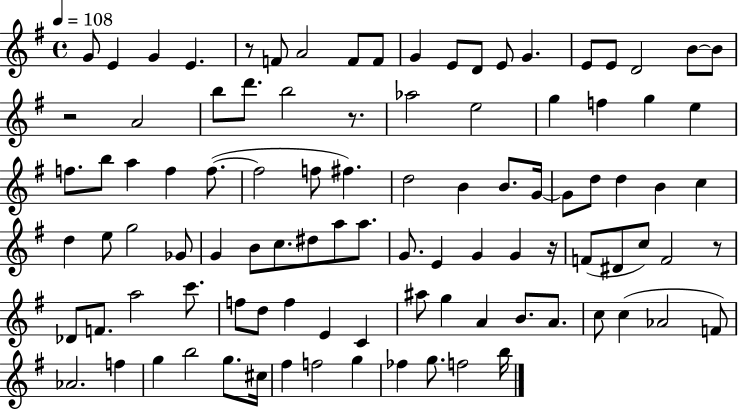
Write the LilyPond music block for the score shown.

{
  \clef treble
  \time 4/4
  \defaultTimeSignature
  \key g \major
  \tempo 4 = 108
  g'8 e'4 g'4 e'4. | r8 f'8 a'2 f'8 f'8 | g'4 e'8 d'8 e'8 g'4. | e'8 e'8 d'2 b'8~ b'8 | \break r2 a'2 | b''8 d'''8. b''2 r8. | aes''2 e''2 | g''4 f''4 g''4 e''4 | \break f''8. b''8 a''4 f''4 f''8.~( | f''2 f''8 fis''4.) | d''2 b'4 b'8. g'16~ | g'8 d''8 d''4 b'4 c''4 | \break d''4 e''8 g''2 ges'8 | g'4 b'8 c''8. dis''8 a''8 a''8. | g'8. e'4 g'4 g'4 r16 | f'8( dis'8 c''8) f'2 r8 | \break des'8 f'8. a''2 c'''8. | f''8 d''8 f''4 e'4 c'4 | ais''8 g''4 a'4 b'8. a'8. | c''8 c''4( aes'2 f'8) | \break aes'2. f''4 | g''4 b''2 g''8. cis''16 | fis''4 f''2 g''4 | fes''4 g''8. f''2 b''16 | \break \bar "|."
}